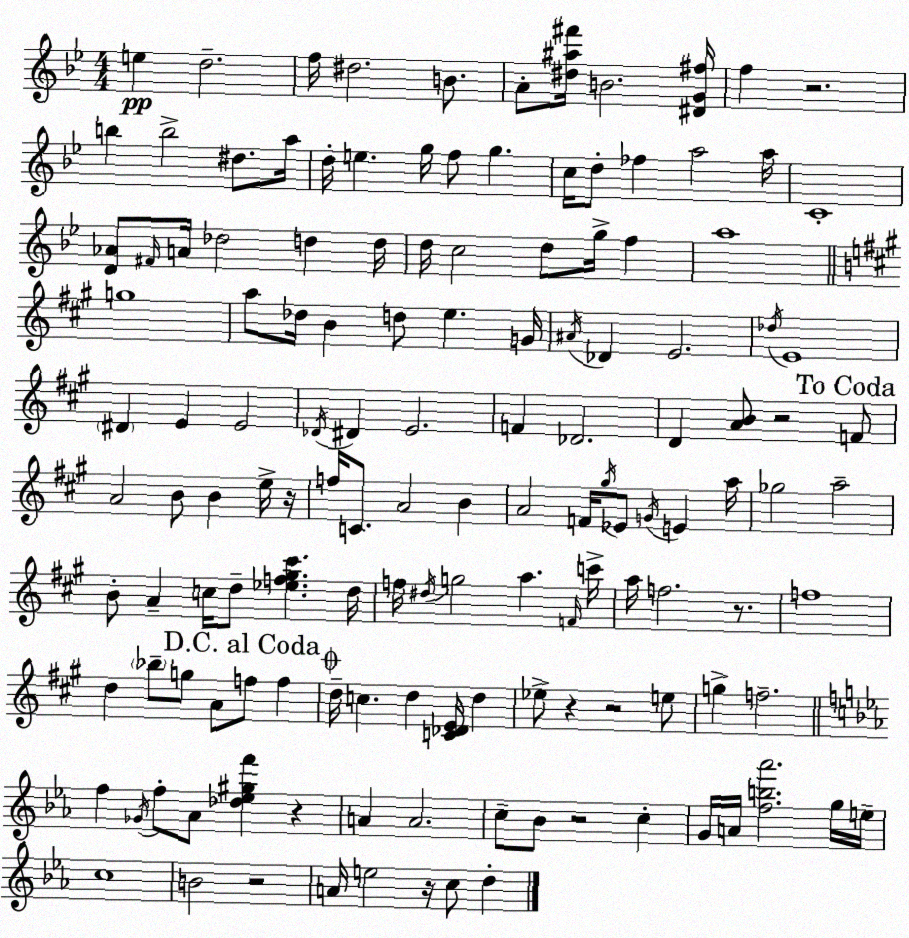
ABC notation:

X:1
T:
M:4/4
L:1/8
K:Bb
!pp!=e2 !tenuto!d6 | f/2 ^d6 =B3/2 | .A [^d^a^f']/2 =B6 [^DG^f]/2 | f2 z6 |
=b2 !accent!=b4 ^d3/2 a/2 | .d/2 =e3 g/2 f g3 | c/2 .d _f2 a4 a/2 | .C8 |
[D_A] {^F/2} =A/2 _d4 =d2 =d/2 | d/2 c4 d !accent!g/2 f2 | a8 ||
K:A
=g8 | a _d/2 B2 =d e3 =G/2 | {/^A/2} _D2 E6 | {/_d/2} E8 |
^D2 E2 E4 | {/_D/2} ^D2 E6 | =F2 _D6 | D2 [AB] z4 =F "^To Coda"|
A4 B B2 !accent!e/2 z/2 | =f/2 =C3/2 A4 B2 | A4 =F/2 {/g/2} _E {/=G/2} =E2 a/2 | _g4 !tenuto!a4 |
.B !tenuto!A2 =c/2 !tenuto!d [_e=fg^c']3 d/2 | =f/2 {/^d/2} =g4 a3 {=F/2} !accent!=c'/2 | a/2 =f6 z3/2 | =f8 |
d2 !tenuto!_b =g A =f =f2 "^D.C. al Coda"| !coda!!tenuto!d/2 =c3 d2 [=C_DE]/2 =d2 | !accent!_e z2 z4 =e | !accent!=g2 !tenuto!=f6 ||
K:Eb
f2 {/_G/2} .f A [_de^gf']2 z2 | =A2 =A6 | !tenuto!c B z4 .c2 | G/2 =A/2 [f=b_a']6 g/2 !tenuto!=e/2 |
c8 | =B4 z4 | =A/2 =e4 z/2 c .d2 |]